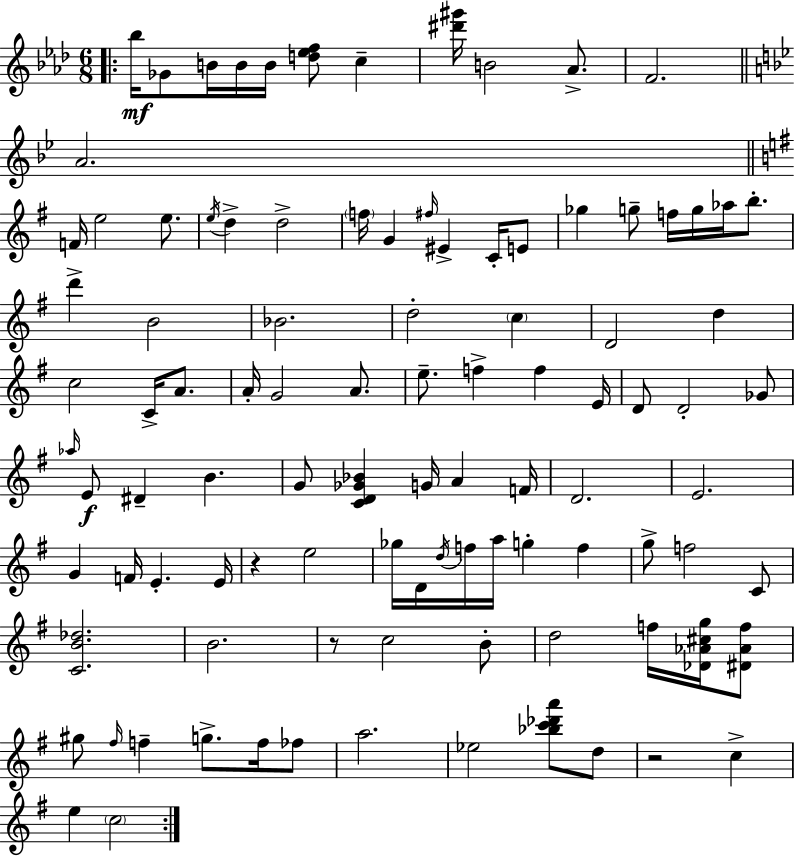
Bb5/s Gb4/e B4/s B4/s B4/s [D5,Eb5,F5]/e C5/q [D#6,G#6]/s B4/h Ab4/e. F4/h. A4/h. F4/s E5/h E5/e. {E5/s} D5/q D5/h F5/s G4/q {F#5/s} E#4/q C4/s E4/e Gb5/q G5/e F5/s G5/s Ab5/s B5/e. D6/q B4/h Bb4/h. D5/h C5/q D4/h D5/q C5/h C4/s A4/e. A4/s G4/h A4/e. E5/e. F5/q F5/q E4/s D4/e D4/h Gb4/e {Ab5/s} E4/e D#4/q B4/q. G4/e [C4,D4,Gb4,Bb4]/q G4/s A4/q F4/s D4/h. E4/h. G4/q F4/s E4/q. E4/s R/q E5/h Gb5/s D4/s {D5/s} F5/s A5/s G5/q F5/q G5/e F5/h C4/e [C4,B4,Db5]/h. B4/h. R/e C5/h B4/e D5/h F5/s [Db4,Ab4,C#5,G5]/s [D#4,Ab4,F5]/e G#5/e {F#5/s} F5/q G5/e. F5/s Fb5/e A5/h. Eb5/h [Bb5,C6,Db6,A6]/e D5/e R/h C5/q E5/q C5/h